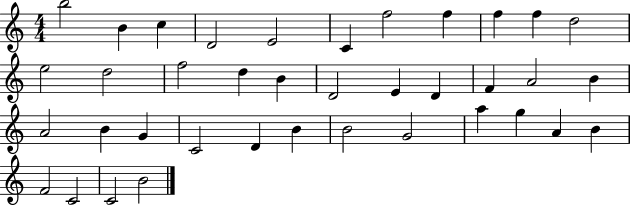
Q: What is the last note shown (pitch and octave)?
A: B4